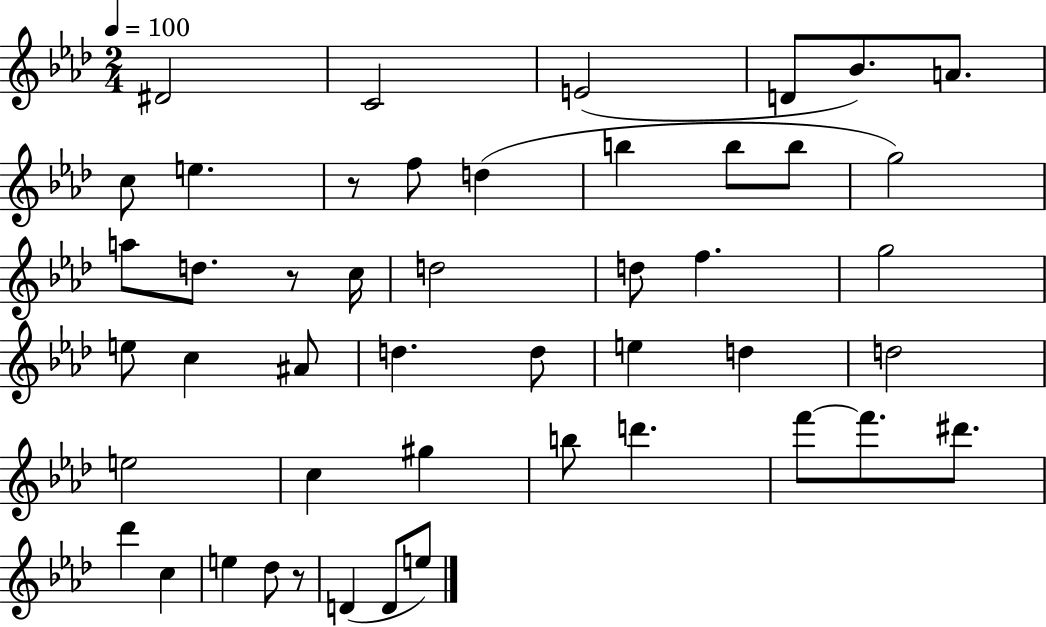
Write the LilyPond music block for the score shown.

{
  \clef treble
  \numericTimeSignature
  \time 2/4
  \key aes \major
  \tempo 4 = 100
  dis'2 | c'2 | e'2( | d'8 bes'8.) a'8. | \break c''8 e''4. | r8 f''8 d''4( | b''4 b''8 b''8 | g''2) | \break a''8 d''8. r8 c''16 | d''2 | d''8 f''4. | g''2 | \break e''8 c''4 ais'8 | d''4. d''8 | e''4 d''4 | d''2 | \break e''2 | c''4 gis''4 | b''8 d'''4. | f'''8~ f'''8. dis'''8. | \break des'''4 c''4 | e''4 des''8 r8 | d'4( d'8 e''8) | \bar "|."
}